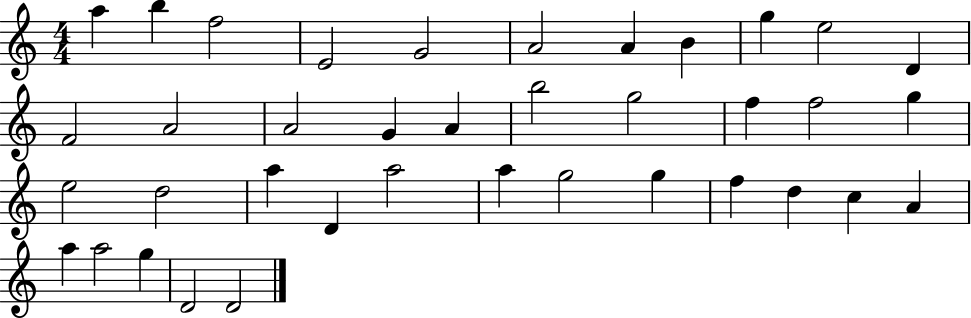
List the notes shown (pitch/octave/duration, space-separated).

A5/q B5/q F5/h E4/h G4/h A4/h A4/q B4/q G5/q E5/h D4/q F4/h A4/h A4/h G4/q A4/q B5/h G5/h F5/q F5/h G5/q E5/h D5/h A5/q D4/q A5/h A5/q G5/h G5/q F5/q D5/q C5/q A4/q A5/q A5/h G5/q D4/h D4/h